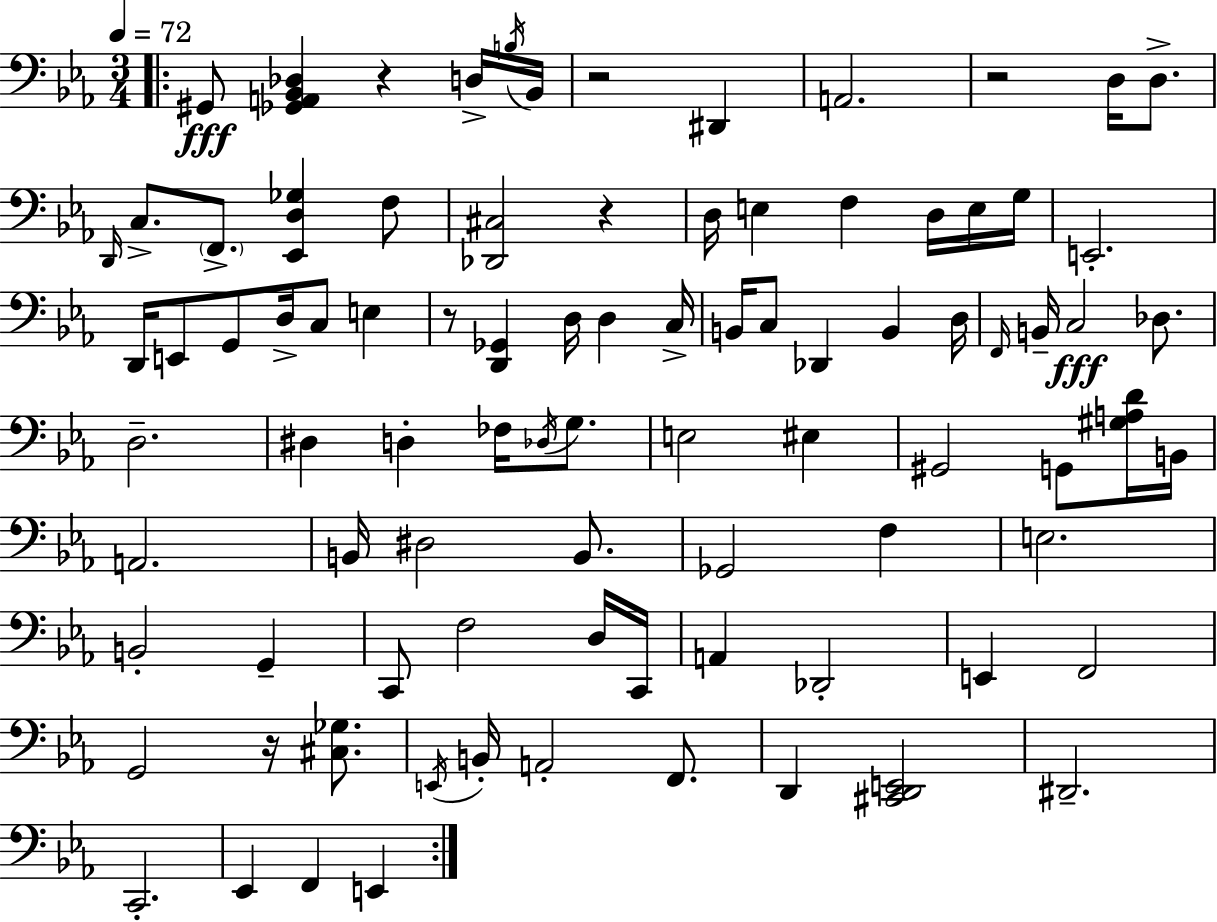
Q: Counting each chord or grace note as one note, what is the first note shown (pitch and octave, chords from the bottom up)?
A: G#2